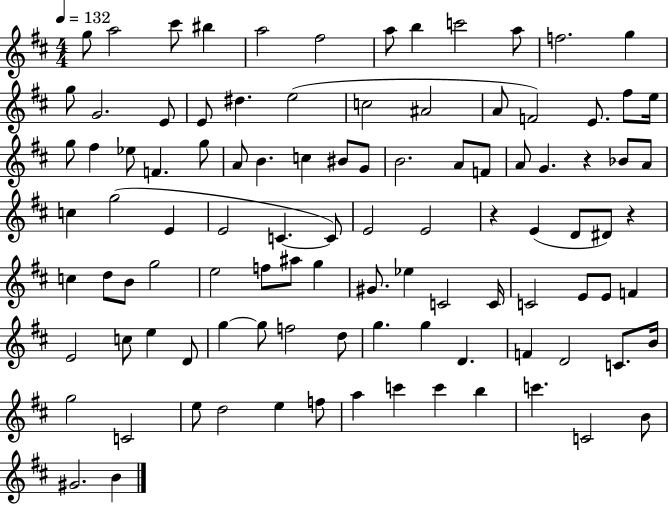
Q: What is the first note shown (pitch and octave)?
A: G5